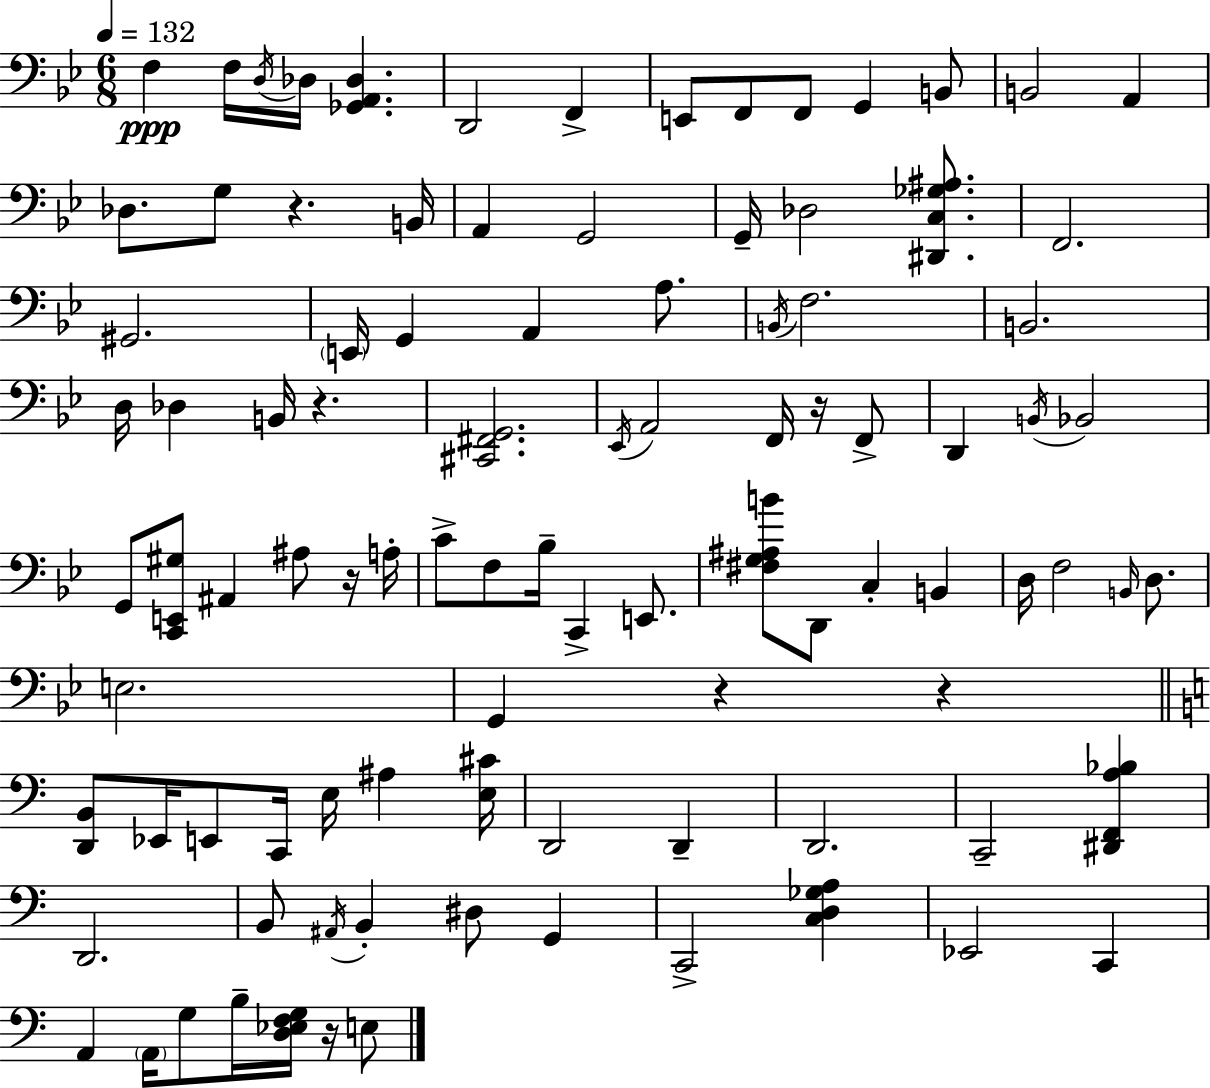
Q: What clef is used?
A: bass